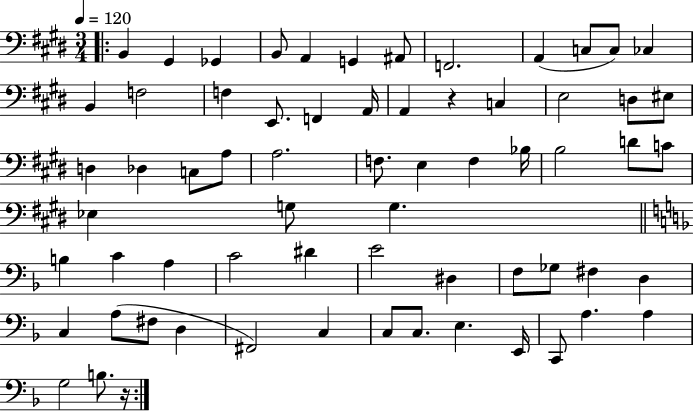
X:1
T:
M:3/4
L:1/8
Q:1/4=120
K:E clef=bass
|: B,,2 G,,2 _G,,2 | B,, A,,2 =G,,2 ^A,, | =F,,6 | (A,,2 =C, =C,) _C,2 |
B,,2 =F,4 | =F,2 E,,3/2 =F,,2 A,,/2 | A,,2 z2 =C,2 | E,4 =D, ^E, |
=D,2 _D,2 =C, A, | A,6 | =F,3/2 E,2 =F,2 _B,/2 | B,4 =D =C |
_E,2 =G, =G,3 ||
K:F clef=bass
=B,2 C2 A,2 | C4 ^D2 | E4 ^D,2 | F, _G, ^F,2 D,2 |
C,2 (A, ^F, D,2 | ^F,,4) C,2 | C, C,3/2 E,3 E,,/2 | C,, A,3 A,2 |
G,4 =B,3/2 z/2 :|